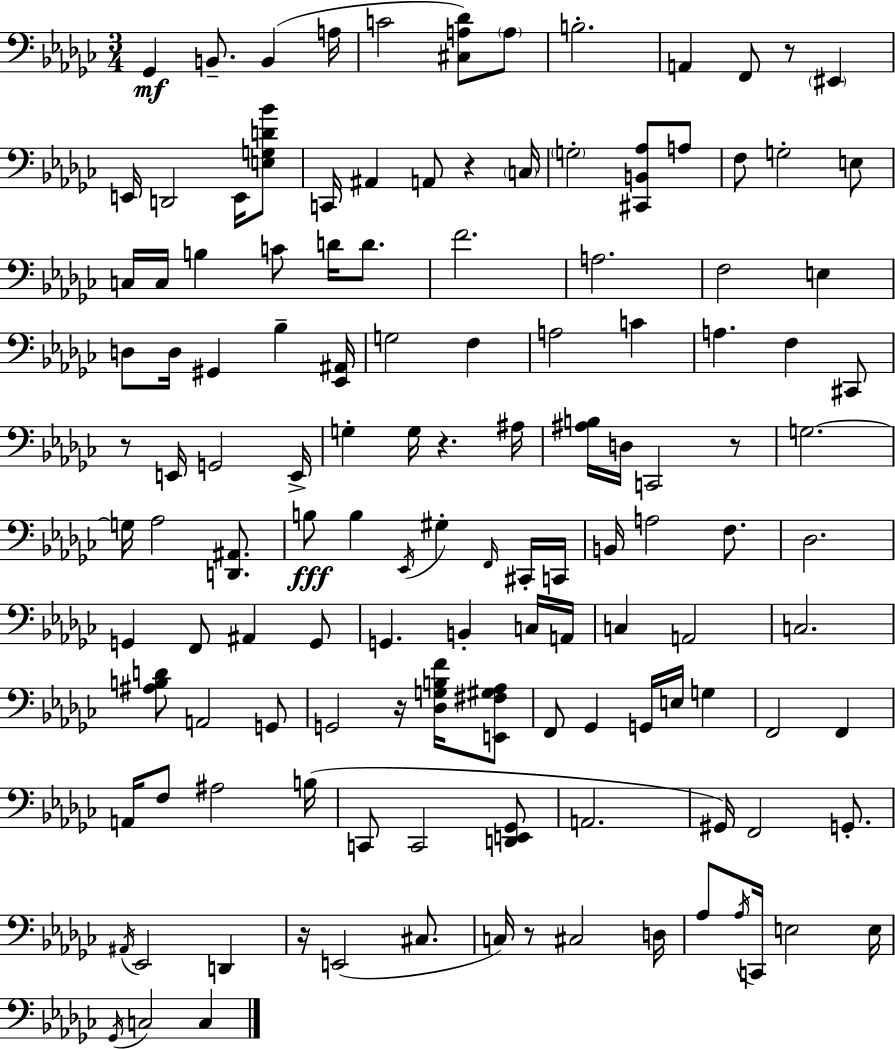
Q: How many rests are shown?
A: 8